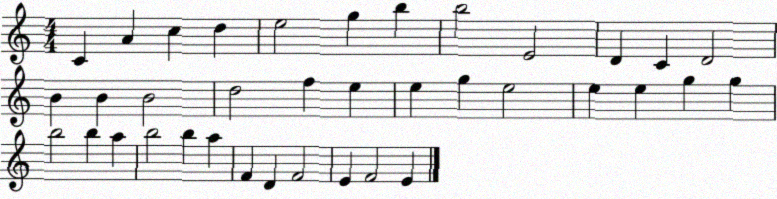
X:1
T:
M:4/4
L:1/8
K:C
C2 A2 c2 d2 | e4 g2 b2 | b4 E4 | D2 C2 D4 |
B2 B2 B4 | d4 f2 e2 | e2 g2 e4 | e2 e2 g2 g2 |
b4 b2 a2 | b4 b2 a2 | F2 D2 F4 | E2 F4 E2 |]